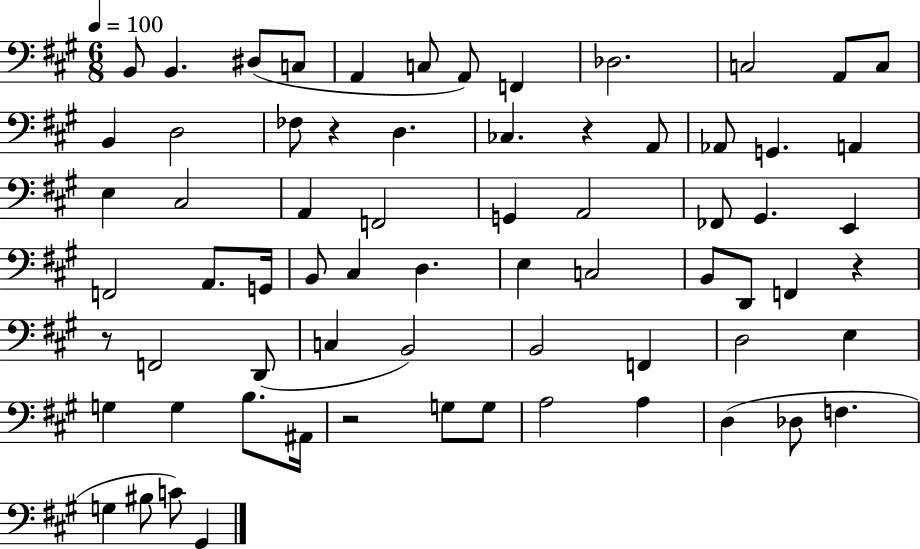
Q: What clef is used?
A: bass